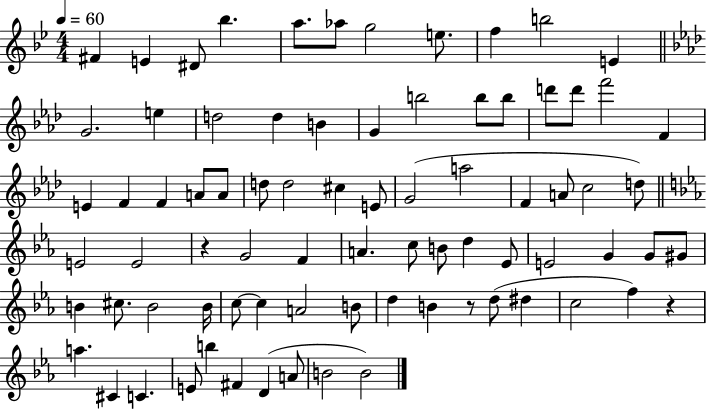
{
  \clef treble
  \numericTimeSignature
  \time 4/4
  \key bes \major
  \tempo 4 = 60
  fis'4 e'4 dis'8 bes''4. | a''8. aes''8 g''2 e''8. | f''4 b''2 e'4 | \bar "||" \break \key aes \major g'2. e''4 | d''2 d''4 b'4 | g'4 b''2 b''8 b''8 | d'''8 d'''8 f'''2 f'4 | \break e'4 f'4 f'4 a'8 a'8 | d''8 d''2 cis''4 e'8 | g'2( a''2 | f'4 a'8 c''2 d''8) | \break \bar "||" \break \key ees \major e'2 e'2 | r4 g'2 f'4 | a'4. c''8 b'8 d''4 ees'8 | e'2 g'4 g'8 gis'8 | \break b'4 cis''8. b'2 b'16 | c''8~ c''4 a'2 b'8 | d''4 b'4 r8 d''8( dis''4 | c''2 f''4) r4 | \break a''4. cis'4 c'4. | e'8 b''4 fis'4 d'4( a'8 | b'2 b'2) | \bar "|."
}